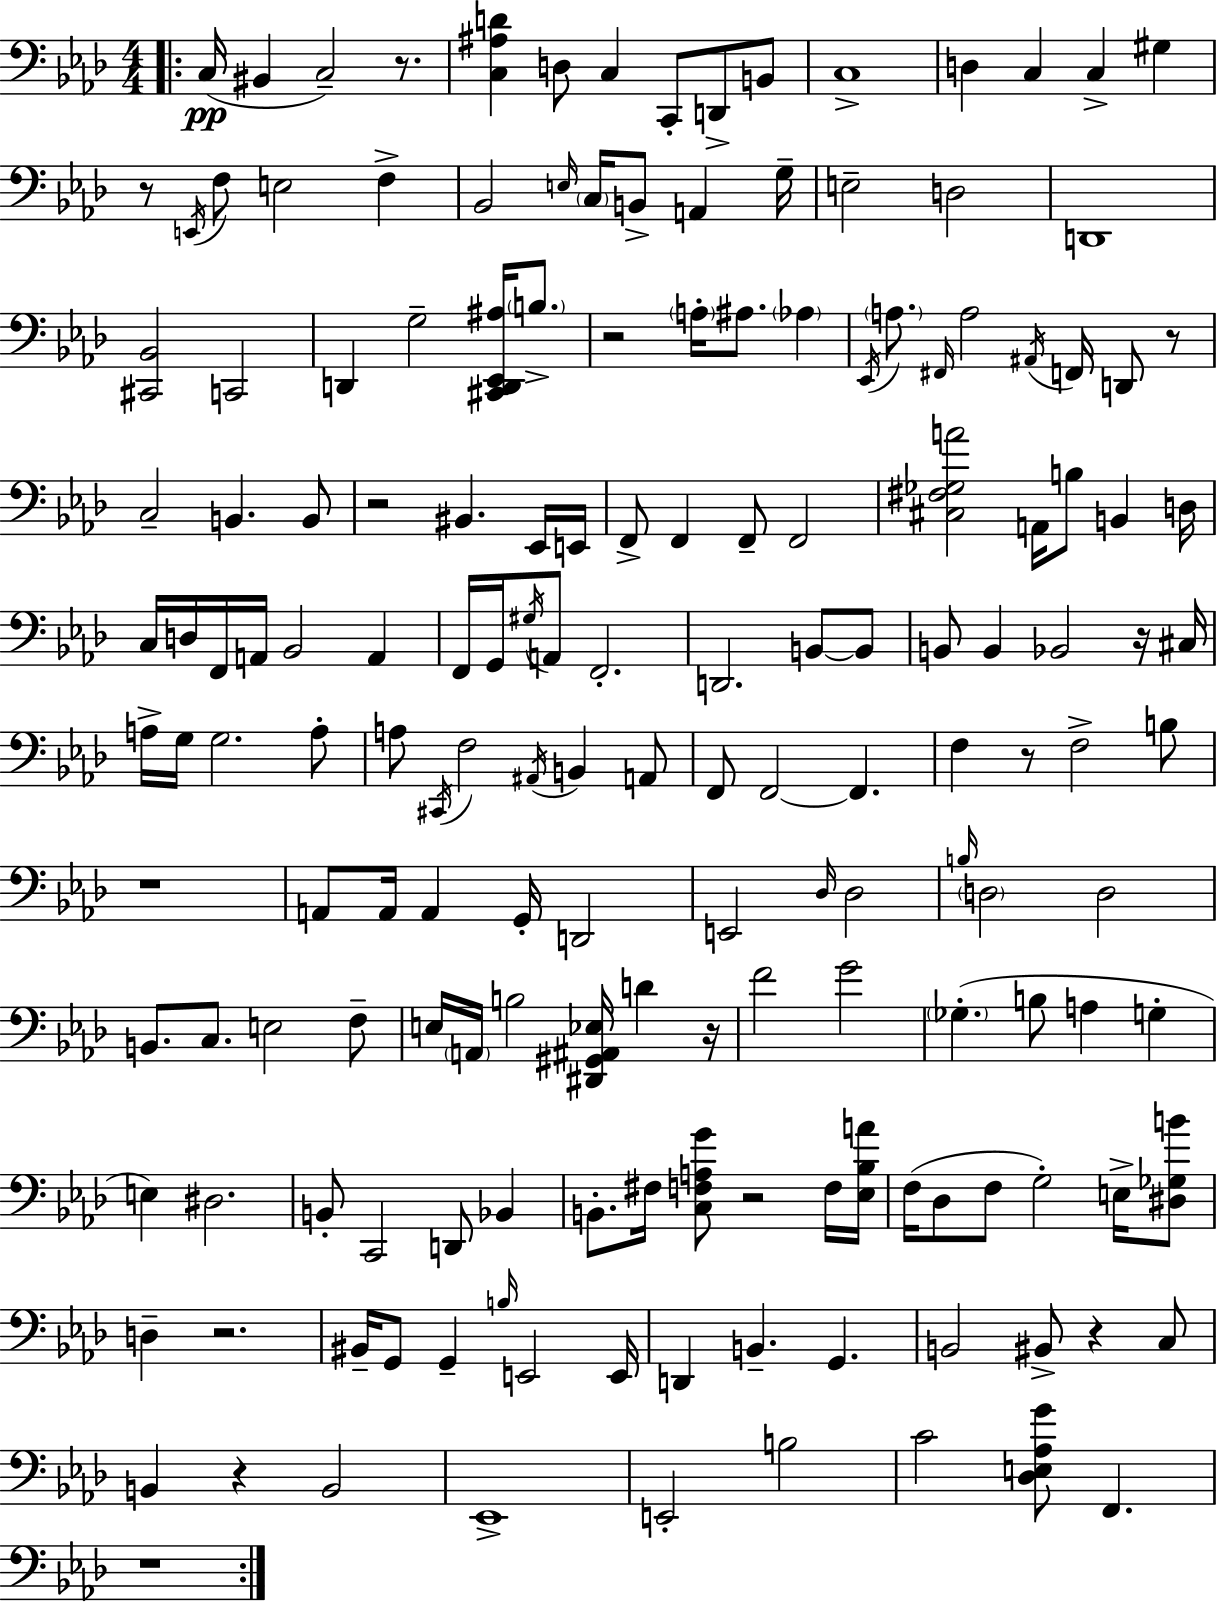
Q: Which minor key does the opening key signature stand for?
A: F minor